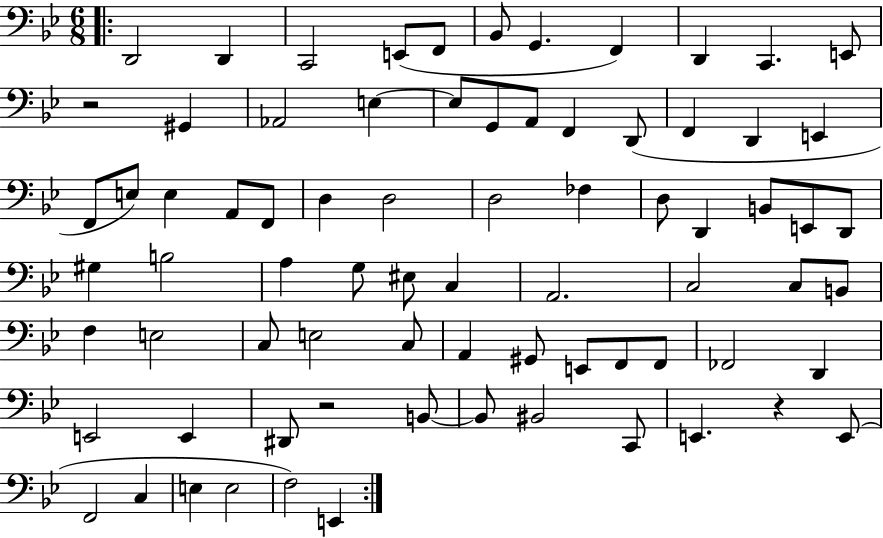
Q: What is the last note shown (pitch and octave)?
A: E2